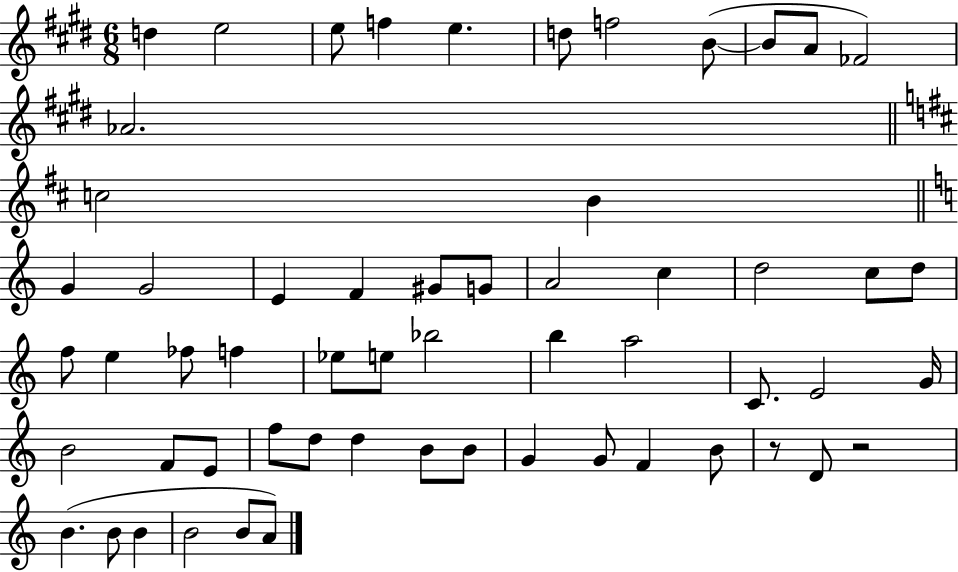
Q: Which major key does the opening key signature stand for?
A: E major